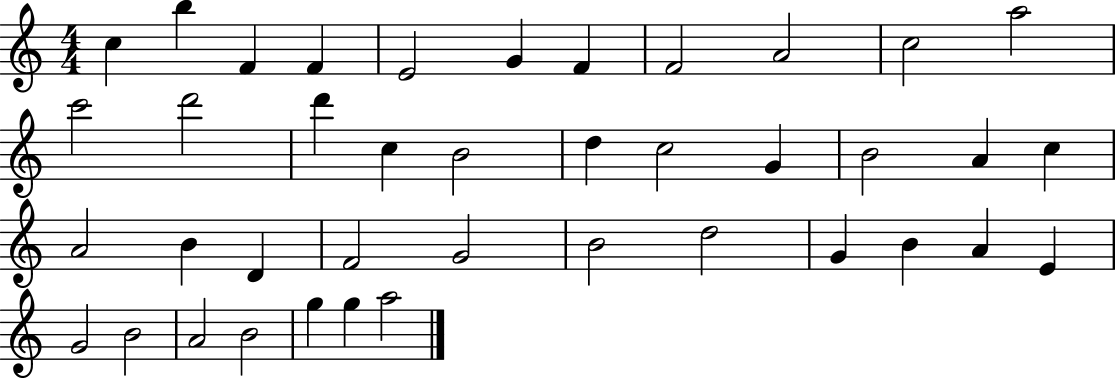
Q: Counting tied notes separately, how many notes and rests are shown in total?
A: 40